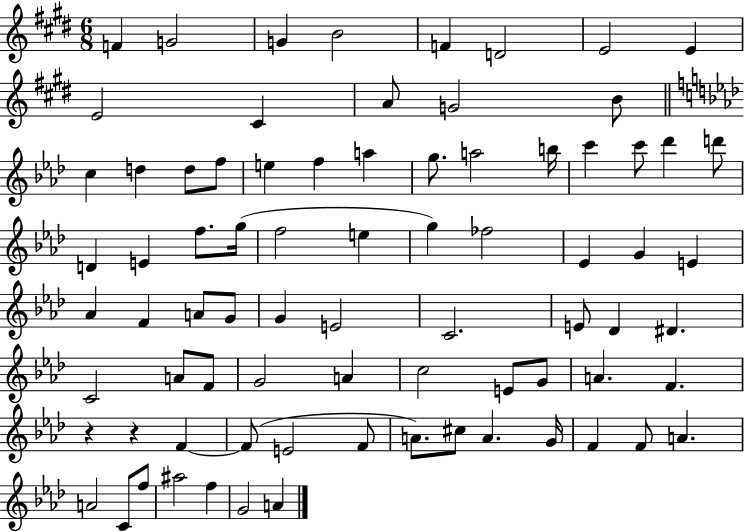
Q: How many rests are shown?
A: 2